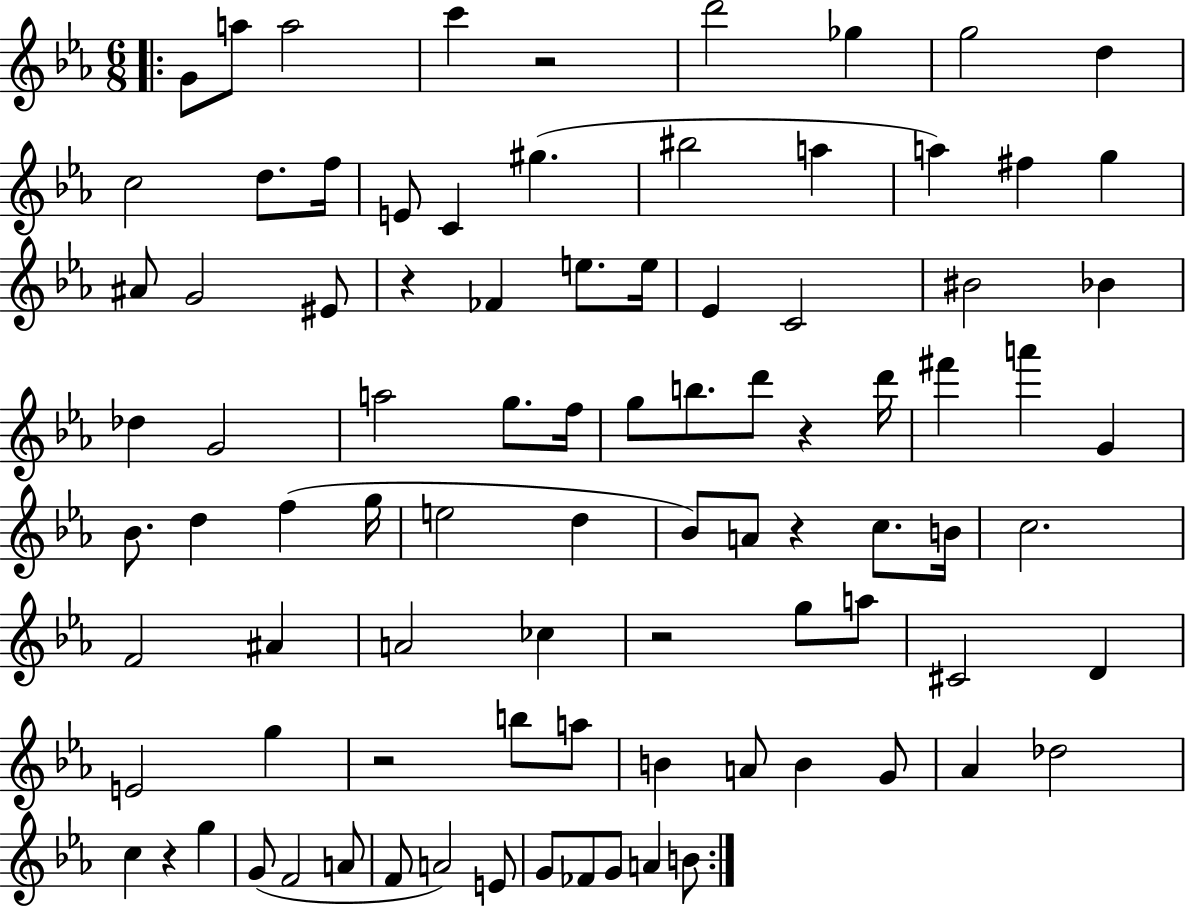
G4/e A5/e A5/h C6/q R/h D6/h Gb5/q G5/h D5/q C5/h D5/e. F5/s E4/e C4/q G#5/q. B#5/h A5/q A5/q F#5/q G5/q A#4/e G4/h E#4/e R/q Fb4/q E5/e. E5/s Eb4/q C4/h B#4/h Bb4/q Db5/q G4/h A5/h G5/e. F5/s G5/e B5/e. D6/e R/q D6/s F#6/q A6/q G4/q Bb4/e. D5/q F5/q G5/s E5/h D5/q Bb4/e A4/e R/q C5/e. B4/s C5/h. F4/h A#4/q A4/h Cb5/q R/h G5/e A5/e C#4/h D4/q E4/h G5/q R/h B5/e A5/e B4/q A4/e B4/q G4/e Ab4/q Db5/h C5/q R/q G5/q G4/e F4/h A4/e F4/e A4/h E4/e G4/e Fb4/e G4/e A4/q B4/e